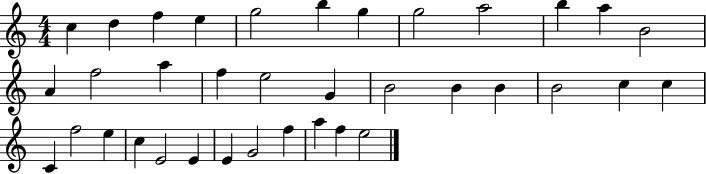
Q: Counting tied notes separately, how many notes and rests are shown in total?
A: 36